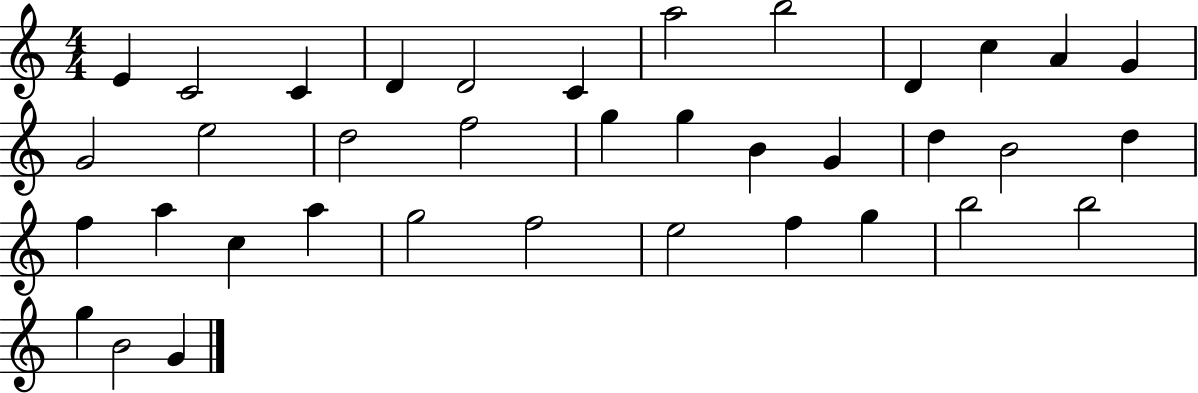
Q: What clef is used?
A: treble